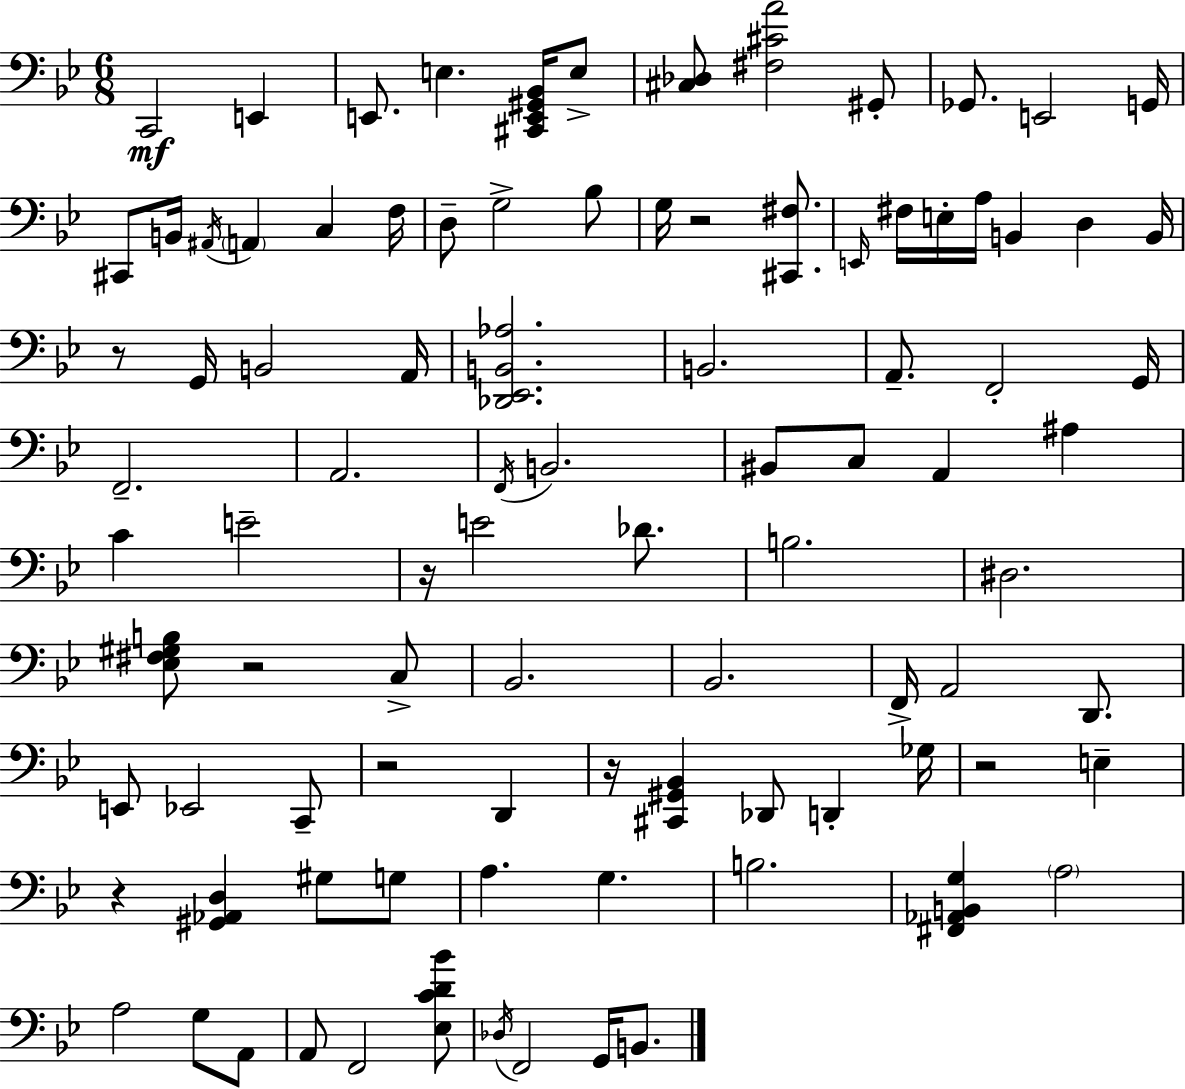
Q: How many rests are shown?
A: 8